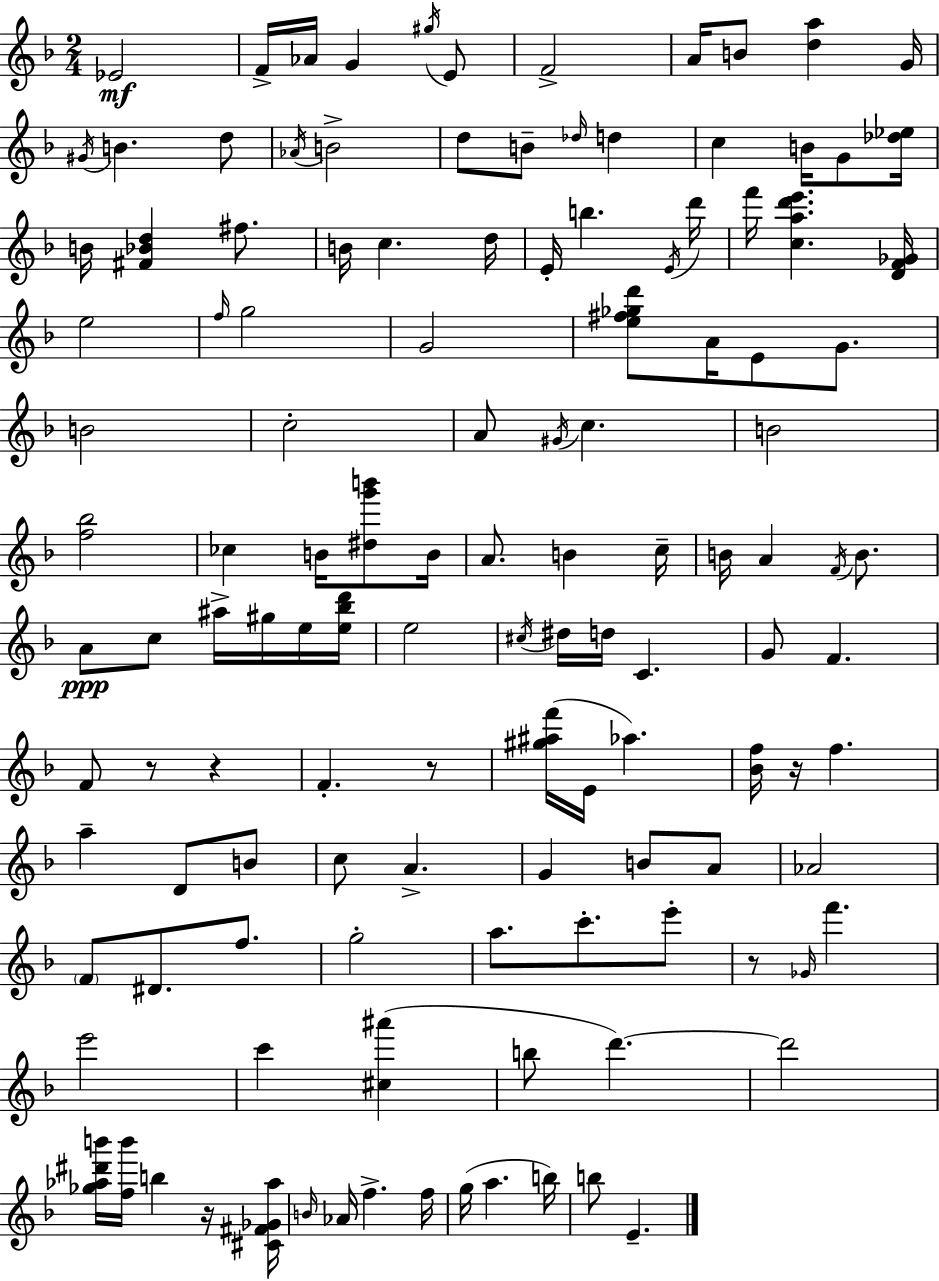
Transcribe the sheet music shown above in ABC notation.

X:1
T:
M:2/4
L:1/8
K:Dm
!mf!_E4 | !accent!F/2 _A/2 G2 {/^g/2} E | !accent!F4 | A/2 =B [da]2 G/2 |
{/^G/2} =B3 d | {/_A/2} !accent!=B4 | d !tenuto!=B {_d/2} =d2 | c2 =B/2 G [_d_e]/2 |
=B/2 [^F_Bd]2 ^f3/2 | =B/2 c3 d/2 | .E/2 =b3 {/E/2} d'/2 | f'/2 [cad'e']3 [DF_G]/2 |
e4 | {f/2} g4 | G4 | [e^f_gd'] A/2 E =G3/2 |
=B4 | .c4 | A {/^G/2} c3 | =B4 |
[fb]4 | _c2 =B/2 [^dg'=b'] =B/2 | A3/2 =B2 !tenuto!c/2 | =B/2 A2 {/F/2} =B3/2 |
!ppp!A c !accent!^a/2 ^g/2 e/2 [ebd']/2 | e4 | {/^c/2} ^d/2 =d/2 =C3 | G F3 |
F z z2 | .F3 z | ([^g^af']/2 E/2 _a3) | [Bf]/2 z/2 f3 |
!tenuto!a2 D =B | c !accent!A3 | G2 =B A | _A4 |
F ^D3/2 f3/2 | .g4 | a3/2 .c'3/2 .e' | z {_G/2} f'3 |
e'4 | c'2 ([^c^a']2 | =b d'3-) | d'4 |
[_g_a^d'=b']/2 [f=b']/2 =b2 z/2 [^C^F_G_a]/2 | {=B/2} _A/2 !accent!f3 f/2 | (g/2 a3 =b/2) | =b !tenuto!E3 |]